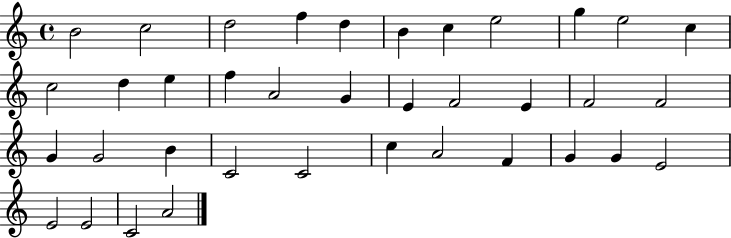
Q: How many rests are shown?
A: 0